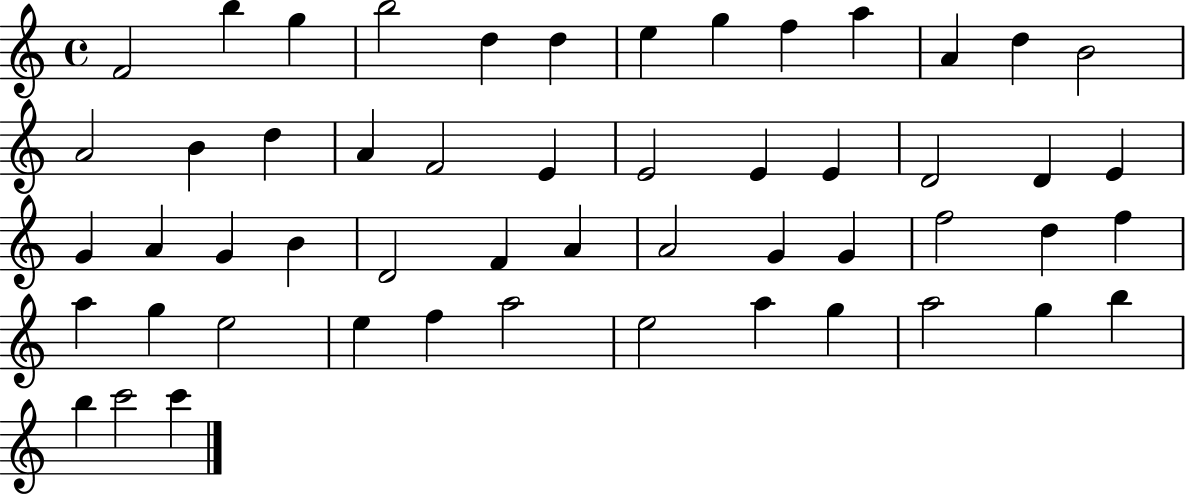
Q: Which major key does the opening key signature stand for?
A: C major